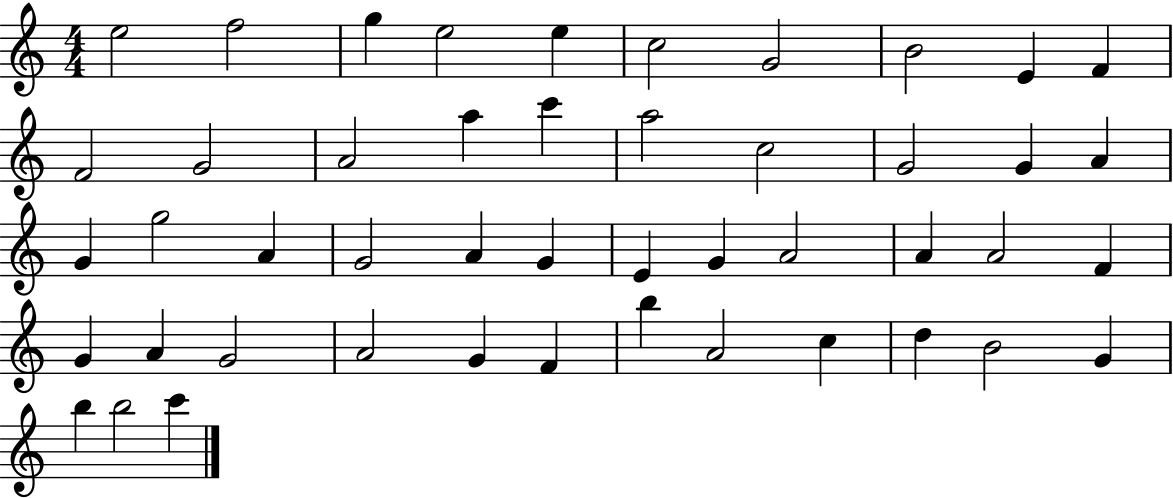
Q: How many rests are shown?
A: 0